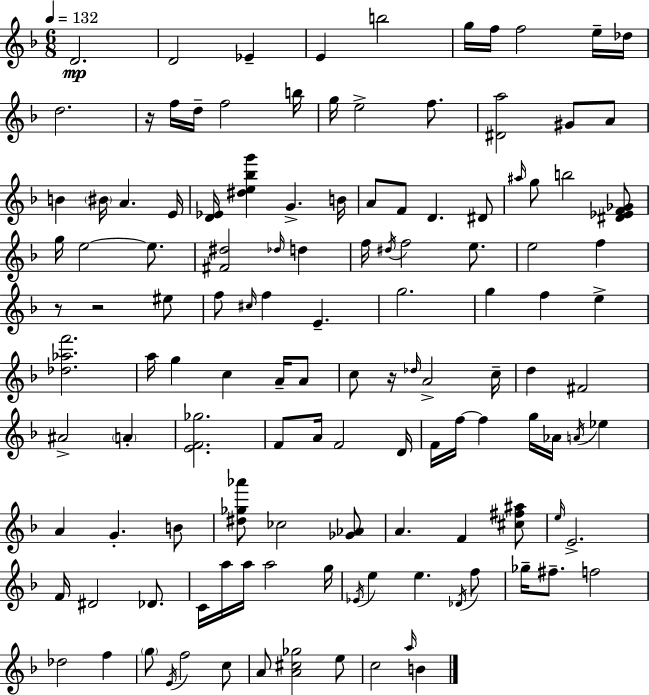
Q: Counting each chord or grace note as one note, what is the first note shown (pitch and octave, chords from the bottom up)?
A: D4